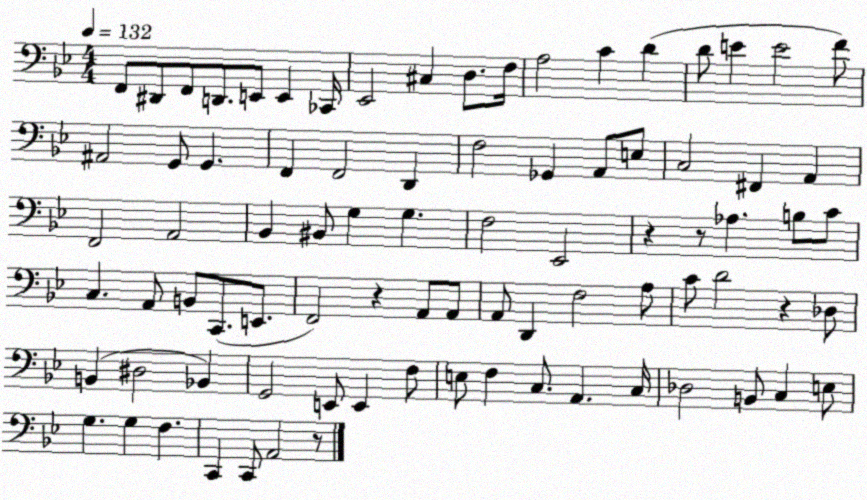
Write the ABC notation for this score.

X:1
T:
M:4/4
L:1/8
Q:1/4=132
K:Bb clef=bass
F,, ^D,, F,, =D,,3/2 =E,, =E,,2 _C,,/2 | E,,4 ^C,2 D,3/2 F,/2 | A,4 C2 (D2 | D =E2 =E4 F) |
^A,,4 G,, G,,3 | F,,2 F,,4 D,,2 | F,4 _G,,2 A,, =E, | C,4 ^F,,2 A,,2 |
F,,4 A,,4 | B,,2 ^B,, G,2 G,3 | F,4 E,,4 | z2 z _A,3 =B, C |
C,3 A,, =B,, (C,,3/2 =E,,3/2 | F,,4) z2 A,, A,, | A,, D,,2 F,4 A, | C D4 z2 _D, |
(=B,,2 ^D,4 _B,,2) | G,,4 =E,, =E,,2 F, | =E, F,2 C,3/2 A,,3 C,/2 | _D,4 =B,, C,2 =E, |
G,3 G,2 F,3 | C,,2 C,, A,,4 z |]